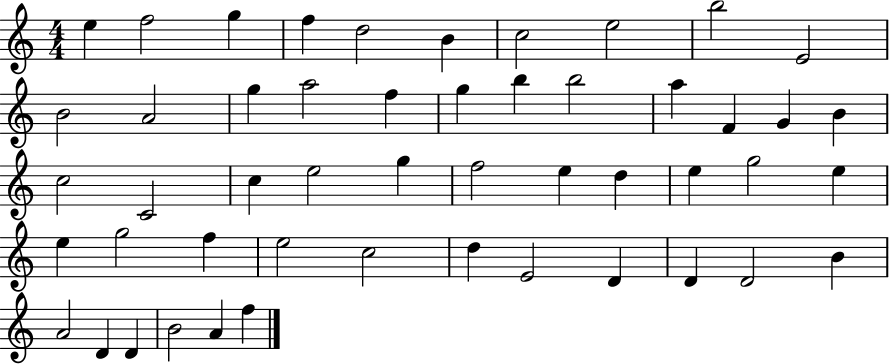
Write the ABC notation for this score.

X:1
T:
M:4/4
L:1/8
K:C
e2 f4 g2 | f2 d4 B2 | c4 e4 | b4 E4 |
B4 A4 | g2 a4 f2 | g2 b2 b4 | a2 F2 G2 B2 |
c4 C4 | c2 e4 g2 | f4 e2 d2 | e2 g4 e2 |
e2 g4 f2 | e4 c4 | d2 E4 D2 | D2 D4 B2 |
A4 D2 D2 | B4 A2 f2 |]